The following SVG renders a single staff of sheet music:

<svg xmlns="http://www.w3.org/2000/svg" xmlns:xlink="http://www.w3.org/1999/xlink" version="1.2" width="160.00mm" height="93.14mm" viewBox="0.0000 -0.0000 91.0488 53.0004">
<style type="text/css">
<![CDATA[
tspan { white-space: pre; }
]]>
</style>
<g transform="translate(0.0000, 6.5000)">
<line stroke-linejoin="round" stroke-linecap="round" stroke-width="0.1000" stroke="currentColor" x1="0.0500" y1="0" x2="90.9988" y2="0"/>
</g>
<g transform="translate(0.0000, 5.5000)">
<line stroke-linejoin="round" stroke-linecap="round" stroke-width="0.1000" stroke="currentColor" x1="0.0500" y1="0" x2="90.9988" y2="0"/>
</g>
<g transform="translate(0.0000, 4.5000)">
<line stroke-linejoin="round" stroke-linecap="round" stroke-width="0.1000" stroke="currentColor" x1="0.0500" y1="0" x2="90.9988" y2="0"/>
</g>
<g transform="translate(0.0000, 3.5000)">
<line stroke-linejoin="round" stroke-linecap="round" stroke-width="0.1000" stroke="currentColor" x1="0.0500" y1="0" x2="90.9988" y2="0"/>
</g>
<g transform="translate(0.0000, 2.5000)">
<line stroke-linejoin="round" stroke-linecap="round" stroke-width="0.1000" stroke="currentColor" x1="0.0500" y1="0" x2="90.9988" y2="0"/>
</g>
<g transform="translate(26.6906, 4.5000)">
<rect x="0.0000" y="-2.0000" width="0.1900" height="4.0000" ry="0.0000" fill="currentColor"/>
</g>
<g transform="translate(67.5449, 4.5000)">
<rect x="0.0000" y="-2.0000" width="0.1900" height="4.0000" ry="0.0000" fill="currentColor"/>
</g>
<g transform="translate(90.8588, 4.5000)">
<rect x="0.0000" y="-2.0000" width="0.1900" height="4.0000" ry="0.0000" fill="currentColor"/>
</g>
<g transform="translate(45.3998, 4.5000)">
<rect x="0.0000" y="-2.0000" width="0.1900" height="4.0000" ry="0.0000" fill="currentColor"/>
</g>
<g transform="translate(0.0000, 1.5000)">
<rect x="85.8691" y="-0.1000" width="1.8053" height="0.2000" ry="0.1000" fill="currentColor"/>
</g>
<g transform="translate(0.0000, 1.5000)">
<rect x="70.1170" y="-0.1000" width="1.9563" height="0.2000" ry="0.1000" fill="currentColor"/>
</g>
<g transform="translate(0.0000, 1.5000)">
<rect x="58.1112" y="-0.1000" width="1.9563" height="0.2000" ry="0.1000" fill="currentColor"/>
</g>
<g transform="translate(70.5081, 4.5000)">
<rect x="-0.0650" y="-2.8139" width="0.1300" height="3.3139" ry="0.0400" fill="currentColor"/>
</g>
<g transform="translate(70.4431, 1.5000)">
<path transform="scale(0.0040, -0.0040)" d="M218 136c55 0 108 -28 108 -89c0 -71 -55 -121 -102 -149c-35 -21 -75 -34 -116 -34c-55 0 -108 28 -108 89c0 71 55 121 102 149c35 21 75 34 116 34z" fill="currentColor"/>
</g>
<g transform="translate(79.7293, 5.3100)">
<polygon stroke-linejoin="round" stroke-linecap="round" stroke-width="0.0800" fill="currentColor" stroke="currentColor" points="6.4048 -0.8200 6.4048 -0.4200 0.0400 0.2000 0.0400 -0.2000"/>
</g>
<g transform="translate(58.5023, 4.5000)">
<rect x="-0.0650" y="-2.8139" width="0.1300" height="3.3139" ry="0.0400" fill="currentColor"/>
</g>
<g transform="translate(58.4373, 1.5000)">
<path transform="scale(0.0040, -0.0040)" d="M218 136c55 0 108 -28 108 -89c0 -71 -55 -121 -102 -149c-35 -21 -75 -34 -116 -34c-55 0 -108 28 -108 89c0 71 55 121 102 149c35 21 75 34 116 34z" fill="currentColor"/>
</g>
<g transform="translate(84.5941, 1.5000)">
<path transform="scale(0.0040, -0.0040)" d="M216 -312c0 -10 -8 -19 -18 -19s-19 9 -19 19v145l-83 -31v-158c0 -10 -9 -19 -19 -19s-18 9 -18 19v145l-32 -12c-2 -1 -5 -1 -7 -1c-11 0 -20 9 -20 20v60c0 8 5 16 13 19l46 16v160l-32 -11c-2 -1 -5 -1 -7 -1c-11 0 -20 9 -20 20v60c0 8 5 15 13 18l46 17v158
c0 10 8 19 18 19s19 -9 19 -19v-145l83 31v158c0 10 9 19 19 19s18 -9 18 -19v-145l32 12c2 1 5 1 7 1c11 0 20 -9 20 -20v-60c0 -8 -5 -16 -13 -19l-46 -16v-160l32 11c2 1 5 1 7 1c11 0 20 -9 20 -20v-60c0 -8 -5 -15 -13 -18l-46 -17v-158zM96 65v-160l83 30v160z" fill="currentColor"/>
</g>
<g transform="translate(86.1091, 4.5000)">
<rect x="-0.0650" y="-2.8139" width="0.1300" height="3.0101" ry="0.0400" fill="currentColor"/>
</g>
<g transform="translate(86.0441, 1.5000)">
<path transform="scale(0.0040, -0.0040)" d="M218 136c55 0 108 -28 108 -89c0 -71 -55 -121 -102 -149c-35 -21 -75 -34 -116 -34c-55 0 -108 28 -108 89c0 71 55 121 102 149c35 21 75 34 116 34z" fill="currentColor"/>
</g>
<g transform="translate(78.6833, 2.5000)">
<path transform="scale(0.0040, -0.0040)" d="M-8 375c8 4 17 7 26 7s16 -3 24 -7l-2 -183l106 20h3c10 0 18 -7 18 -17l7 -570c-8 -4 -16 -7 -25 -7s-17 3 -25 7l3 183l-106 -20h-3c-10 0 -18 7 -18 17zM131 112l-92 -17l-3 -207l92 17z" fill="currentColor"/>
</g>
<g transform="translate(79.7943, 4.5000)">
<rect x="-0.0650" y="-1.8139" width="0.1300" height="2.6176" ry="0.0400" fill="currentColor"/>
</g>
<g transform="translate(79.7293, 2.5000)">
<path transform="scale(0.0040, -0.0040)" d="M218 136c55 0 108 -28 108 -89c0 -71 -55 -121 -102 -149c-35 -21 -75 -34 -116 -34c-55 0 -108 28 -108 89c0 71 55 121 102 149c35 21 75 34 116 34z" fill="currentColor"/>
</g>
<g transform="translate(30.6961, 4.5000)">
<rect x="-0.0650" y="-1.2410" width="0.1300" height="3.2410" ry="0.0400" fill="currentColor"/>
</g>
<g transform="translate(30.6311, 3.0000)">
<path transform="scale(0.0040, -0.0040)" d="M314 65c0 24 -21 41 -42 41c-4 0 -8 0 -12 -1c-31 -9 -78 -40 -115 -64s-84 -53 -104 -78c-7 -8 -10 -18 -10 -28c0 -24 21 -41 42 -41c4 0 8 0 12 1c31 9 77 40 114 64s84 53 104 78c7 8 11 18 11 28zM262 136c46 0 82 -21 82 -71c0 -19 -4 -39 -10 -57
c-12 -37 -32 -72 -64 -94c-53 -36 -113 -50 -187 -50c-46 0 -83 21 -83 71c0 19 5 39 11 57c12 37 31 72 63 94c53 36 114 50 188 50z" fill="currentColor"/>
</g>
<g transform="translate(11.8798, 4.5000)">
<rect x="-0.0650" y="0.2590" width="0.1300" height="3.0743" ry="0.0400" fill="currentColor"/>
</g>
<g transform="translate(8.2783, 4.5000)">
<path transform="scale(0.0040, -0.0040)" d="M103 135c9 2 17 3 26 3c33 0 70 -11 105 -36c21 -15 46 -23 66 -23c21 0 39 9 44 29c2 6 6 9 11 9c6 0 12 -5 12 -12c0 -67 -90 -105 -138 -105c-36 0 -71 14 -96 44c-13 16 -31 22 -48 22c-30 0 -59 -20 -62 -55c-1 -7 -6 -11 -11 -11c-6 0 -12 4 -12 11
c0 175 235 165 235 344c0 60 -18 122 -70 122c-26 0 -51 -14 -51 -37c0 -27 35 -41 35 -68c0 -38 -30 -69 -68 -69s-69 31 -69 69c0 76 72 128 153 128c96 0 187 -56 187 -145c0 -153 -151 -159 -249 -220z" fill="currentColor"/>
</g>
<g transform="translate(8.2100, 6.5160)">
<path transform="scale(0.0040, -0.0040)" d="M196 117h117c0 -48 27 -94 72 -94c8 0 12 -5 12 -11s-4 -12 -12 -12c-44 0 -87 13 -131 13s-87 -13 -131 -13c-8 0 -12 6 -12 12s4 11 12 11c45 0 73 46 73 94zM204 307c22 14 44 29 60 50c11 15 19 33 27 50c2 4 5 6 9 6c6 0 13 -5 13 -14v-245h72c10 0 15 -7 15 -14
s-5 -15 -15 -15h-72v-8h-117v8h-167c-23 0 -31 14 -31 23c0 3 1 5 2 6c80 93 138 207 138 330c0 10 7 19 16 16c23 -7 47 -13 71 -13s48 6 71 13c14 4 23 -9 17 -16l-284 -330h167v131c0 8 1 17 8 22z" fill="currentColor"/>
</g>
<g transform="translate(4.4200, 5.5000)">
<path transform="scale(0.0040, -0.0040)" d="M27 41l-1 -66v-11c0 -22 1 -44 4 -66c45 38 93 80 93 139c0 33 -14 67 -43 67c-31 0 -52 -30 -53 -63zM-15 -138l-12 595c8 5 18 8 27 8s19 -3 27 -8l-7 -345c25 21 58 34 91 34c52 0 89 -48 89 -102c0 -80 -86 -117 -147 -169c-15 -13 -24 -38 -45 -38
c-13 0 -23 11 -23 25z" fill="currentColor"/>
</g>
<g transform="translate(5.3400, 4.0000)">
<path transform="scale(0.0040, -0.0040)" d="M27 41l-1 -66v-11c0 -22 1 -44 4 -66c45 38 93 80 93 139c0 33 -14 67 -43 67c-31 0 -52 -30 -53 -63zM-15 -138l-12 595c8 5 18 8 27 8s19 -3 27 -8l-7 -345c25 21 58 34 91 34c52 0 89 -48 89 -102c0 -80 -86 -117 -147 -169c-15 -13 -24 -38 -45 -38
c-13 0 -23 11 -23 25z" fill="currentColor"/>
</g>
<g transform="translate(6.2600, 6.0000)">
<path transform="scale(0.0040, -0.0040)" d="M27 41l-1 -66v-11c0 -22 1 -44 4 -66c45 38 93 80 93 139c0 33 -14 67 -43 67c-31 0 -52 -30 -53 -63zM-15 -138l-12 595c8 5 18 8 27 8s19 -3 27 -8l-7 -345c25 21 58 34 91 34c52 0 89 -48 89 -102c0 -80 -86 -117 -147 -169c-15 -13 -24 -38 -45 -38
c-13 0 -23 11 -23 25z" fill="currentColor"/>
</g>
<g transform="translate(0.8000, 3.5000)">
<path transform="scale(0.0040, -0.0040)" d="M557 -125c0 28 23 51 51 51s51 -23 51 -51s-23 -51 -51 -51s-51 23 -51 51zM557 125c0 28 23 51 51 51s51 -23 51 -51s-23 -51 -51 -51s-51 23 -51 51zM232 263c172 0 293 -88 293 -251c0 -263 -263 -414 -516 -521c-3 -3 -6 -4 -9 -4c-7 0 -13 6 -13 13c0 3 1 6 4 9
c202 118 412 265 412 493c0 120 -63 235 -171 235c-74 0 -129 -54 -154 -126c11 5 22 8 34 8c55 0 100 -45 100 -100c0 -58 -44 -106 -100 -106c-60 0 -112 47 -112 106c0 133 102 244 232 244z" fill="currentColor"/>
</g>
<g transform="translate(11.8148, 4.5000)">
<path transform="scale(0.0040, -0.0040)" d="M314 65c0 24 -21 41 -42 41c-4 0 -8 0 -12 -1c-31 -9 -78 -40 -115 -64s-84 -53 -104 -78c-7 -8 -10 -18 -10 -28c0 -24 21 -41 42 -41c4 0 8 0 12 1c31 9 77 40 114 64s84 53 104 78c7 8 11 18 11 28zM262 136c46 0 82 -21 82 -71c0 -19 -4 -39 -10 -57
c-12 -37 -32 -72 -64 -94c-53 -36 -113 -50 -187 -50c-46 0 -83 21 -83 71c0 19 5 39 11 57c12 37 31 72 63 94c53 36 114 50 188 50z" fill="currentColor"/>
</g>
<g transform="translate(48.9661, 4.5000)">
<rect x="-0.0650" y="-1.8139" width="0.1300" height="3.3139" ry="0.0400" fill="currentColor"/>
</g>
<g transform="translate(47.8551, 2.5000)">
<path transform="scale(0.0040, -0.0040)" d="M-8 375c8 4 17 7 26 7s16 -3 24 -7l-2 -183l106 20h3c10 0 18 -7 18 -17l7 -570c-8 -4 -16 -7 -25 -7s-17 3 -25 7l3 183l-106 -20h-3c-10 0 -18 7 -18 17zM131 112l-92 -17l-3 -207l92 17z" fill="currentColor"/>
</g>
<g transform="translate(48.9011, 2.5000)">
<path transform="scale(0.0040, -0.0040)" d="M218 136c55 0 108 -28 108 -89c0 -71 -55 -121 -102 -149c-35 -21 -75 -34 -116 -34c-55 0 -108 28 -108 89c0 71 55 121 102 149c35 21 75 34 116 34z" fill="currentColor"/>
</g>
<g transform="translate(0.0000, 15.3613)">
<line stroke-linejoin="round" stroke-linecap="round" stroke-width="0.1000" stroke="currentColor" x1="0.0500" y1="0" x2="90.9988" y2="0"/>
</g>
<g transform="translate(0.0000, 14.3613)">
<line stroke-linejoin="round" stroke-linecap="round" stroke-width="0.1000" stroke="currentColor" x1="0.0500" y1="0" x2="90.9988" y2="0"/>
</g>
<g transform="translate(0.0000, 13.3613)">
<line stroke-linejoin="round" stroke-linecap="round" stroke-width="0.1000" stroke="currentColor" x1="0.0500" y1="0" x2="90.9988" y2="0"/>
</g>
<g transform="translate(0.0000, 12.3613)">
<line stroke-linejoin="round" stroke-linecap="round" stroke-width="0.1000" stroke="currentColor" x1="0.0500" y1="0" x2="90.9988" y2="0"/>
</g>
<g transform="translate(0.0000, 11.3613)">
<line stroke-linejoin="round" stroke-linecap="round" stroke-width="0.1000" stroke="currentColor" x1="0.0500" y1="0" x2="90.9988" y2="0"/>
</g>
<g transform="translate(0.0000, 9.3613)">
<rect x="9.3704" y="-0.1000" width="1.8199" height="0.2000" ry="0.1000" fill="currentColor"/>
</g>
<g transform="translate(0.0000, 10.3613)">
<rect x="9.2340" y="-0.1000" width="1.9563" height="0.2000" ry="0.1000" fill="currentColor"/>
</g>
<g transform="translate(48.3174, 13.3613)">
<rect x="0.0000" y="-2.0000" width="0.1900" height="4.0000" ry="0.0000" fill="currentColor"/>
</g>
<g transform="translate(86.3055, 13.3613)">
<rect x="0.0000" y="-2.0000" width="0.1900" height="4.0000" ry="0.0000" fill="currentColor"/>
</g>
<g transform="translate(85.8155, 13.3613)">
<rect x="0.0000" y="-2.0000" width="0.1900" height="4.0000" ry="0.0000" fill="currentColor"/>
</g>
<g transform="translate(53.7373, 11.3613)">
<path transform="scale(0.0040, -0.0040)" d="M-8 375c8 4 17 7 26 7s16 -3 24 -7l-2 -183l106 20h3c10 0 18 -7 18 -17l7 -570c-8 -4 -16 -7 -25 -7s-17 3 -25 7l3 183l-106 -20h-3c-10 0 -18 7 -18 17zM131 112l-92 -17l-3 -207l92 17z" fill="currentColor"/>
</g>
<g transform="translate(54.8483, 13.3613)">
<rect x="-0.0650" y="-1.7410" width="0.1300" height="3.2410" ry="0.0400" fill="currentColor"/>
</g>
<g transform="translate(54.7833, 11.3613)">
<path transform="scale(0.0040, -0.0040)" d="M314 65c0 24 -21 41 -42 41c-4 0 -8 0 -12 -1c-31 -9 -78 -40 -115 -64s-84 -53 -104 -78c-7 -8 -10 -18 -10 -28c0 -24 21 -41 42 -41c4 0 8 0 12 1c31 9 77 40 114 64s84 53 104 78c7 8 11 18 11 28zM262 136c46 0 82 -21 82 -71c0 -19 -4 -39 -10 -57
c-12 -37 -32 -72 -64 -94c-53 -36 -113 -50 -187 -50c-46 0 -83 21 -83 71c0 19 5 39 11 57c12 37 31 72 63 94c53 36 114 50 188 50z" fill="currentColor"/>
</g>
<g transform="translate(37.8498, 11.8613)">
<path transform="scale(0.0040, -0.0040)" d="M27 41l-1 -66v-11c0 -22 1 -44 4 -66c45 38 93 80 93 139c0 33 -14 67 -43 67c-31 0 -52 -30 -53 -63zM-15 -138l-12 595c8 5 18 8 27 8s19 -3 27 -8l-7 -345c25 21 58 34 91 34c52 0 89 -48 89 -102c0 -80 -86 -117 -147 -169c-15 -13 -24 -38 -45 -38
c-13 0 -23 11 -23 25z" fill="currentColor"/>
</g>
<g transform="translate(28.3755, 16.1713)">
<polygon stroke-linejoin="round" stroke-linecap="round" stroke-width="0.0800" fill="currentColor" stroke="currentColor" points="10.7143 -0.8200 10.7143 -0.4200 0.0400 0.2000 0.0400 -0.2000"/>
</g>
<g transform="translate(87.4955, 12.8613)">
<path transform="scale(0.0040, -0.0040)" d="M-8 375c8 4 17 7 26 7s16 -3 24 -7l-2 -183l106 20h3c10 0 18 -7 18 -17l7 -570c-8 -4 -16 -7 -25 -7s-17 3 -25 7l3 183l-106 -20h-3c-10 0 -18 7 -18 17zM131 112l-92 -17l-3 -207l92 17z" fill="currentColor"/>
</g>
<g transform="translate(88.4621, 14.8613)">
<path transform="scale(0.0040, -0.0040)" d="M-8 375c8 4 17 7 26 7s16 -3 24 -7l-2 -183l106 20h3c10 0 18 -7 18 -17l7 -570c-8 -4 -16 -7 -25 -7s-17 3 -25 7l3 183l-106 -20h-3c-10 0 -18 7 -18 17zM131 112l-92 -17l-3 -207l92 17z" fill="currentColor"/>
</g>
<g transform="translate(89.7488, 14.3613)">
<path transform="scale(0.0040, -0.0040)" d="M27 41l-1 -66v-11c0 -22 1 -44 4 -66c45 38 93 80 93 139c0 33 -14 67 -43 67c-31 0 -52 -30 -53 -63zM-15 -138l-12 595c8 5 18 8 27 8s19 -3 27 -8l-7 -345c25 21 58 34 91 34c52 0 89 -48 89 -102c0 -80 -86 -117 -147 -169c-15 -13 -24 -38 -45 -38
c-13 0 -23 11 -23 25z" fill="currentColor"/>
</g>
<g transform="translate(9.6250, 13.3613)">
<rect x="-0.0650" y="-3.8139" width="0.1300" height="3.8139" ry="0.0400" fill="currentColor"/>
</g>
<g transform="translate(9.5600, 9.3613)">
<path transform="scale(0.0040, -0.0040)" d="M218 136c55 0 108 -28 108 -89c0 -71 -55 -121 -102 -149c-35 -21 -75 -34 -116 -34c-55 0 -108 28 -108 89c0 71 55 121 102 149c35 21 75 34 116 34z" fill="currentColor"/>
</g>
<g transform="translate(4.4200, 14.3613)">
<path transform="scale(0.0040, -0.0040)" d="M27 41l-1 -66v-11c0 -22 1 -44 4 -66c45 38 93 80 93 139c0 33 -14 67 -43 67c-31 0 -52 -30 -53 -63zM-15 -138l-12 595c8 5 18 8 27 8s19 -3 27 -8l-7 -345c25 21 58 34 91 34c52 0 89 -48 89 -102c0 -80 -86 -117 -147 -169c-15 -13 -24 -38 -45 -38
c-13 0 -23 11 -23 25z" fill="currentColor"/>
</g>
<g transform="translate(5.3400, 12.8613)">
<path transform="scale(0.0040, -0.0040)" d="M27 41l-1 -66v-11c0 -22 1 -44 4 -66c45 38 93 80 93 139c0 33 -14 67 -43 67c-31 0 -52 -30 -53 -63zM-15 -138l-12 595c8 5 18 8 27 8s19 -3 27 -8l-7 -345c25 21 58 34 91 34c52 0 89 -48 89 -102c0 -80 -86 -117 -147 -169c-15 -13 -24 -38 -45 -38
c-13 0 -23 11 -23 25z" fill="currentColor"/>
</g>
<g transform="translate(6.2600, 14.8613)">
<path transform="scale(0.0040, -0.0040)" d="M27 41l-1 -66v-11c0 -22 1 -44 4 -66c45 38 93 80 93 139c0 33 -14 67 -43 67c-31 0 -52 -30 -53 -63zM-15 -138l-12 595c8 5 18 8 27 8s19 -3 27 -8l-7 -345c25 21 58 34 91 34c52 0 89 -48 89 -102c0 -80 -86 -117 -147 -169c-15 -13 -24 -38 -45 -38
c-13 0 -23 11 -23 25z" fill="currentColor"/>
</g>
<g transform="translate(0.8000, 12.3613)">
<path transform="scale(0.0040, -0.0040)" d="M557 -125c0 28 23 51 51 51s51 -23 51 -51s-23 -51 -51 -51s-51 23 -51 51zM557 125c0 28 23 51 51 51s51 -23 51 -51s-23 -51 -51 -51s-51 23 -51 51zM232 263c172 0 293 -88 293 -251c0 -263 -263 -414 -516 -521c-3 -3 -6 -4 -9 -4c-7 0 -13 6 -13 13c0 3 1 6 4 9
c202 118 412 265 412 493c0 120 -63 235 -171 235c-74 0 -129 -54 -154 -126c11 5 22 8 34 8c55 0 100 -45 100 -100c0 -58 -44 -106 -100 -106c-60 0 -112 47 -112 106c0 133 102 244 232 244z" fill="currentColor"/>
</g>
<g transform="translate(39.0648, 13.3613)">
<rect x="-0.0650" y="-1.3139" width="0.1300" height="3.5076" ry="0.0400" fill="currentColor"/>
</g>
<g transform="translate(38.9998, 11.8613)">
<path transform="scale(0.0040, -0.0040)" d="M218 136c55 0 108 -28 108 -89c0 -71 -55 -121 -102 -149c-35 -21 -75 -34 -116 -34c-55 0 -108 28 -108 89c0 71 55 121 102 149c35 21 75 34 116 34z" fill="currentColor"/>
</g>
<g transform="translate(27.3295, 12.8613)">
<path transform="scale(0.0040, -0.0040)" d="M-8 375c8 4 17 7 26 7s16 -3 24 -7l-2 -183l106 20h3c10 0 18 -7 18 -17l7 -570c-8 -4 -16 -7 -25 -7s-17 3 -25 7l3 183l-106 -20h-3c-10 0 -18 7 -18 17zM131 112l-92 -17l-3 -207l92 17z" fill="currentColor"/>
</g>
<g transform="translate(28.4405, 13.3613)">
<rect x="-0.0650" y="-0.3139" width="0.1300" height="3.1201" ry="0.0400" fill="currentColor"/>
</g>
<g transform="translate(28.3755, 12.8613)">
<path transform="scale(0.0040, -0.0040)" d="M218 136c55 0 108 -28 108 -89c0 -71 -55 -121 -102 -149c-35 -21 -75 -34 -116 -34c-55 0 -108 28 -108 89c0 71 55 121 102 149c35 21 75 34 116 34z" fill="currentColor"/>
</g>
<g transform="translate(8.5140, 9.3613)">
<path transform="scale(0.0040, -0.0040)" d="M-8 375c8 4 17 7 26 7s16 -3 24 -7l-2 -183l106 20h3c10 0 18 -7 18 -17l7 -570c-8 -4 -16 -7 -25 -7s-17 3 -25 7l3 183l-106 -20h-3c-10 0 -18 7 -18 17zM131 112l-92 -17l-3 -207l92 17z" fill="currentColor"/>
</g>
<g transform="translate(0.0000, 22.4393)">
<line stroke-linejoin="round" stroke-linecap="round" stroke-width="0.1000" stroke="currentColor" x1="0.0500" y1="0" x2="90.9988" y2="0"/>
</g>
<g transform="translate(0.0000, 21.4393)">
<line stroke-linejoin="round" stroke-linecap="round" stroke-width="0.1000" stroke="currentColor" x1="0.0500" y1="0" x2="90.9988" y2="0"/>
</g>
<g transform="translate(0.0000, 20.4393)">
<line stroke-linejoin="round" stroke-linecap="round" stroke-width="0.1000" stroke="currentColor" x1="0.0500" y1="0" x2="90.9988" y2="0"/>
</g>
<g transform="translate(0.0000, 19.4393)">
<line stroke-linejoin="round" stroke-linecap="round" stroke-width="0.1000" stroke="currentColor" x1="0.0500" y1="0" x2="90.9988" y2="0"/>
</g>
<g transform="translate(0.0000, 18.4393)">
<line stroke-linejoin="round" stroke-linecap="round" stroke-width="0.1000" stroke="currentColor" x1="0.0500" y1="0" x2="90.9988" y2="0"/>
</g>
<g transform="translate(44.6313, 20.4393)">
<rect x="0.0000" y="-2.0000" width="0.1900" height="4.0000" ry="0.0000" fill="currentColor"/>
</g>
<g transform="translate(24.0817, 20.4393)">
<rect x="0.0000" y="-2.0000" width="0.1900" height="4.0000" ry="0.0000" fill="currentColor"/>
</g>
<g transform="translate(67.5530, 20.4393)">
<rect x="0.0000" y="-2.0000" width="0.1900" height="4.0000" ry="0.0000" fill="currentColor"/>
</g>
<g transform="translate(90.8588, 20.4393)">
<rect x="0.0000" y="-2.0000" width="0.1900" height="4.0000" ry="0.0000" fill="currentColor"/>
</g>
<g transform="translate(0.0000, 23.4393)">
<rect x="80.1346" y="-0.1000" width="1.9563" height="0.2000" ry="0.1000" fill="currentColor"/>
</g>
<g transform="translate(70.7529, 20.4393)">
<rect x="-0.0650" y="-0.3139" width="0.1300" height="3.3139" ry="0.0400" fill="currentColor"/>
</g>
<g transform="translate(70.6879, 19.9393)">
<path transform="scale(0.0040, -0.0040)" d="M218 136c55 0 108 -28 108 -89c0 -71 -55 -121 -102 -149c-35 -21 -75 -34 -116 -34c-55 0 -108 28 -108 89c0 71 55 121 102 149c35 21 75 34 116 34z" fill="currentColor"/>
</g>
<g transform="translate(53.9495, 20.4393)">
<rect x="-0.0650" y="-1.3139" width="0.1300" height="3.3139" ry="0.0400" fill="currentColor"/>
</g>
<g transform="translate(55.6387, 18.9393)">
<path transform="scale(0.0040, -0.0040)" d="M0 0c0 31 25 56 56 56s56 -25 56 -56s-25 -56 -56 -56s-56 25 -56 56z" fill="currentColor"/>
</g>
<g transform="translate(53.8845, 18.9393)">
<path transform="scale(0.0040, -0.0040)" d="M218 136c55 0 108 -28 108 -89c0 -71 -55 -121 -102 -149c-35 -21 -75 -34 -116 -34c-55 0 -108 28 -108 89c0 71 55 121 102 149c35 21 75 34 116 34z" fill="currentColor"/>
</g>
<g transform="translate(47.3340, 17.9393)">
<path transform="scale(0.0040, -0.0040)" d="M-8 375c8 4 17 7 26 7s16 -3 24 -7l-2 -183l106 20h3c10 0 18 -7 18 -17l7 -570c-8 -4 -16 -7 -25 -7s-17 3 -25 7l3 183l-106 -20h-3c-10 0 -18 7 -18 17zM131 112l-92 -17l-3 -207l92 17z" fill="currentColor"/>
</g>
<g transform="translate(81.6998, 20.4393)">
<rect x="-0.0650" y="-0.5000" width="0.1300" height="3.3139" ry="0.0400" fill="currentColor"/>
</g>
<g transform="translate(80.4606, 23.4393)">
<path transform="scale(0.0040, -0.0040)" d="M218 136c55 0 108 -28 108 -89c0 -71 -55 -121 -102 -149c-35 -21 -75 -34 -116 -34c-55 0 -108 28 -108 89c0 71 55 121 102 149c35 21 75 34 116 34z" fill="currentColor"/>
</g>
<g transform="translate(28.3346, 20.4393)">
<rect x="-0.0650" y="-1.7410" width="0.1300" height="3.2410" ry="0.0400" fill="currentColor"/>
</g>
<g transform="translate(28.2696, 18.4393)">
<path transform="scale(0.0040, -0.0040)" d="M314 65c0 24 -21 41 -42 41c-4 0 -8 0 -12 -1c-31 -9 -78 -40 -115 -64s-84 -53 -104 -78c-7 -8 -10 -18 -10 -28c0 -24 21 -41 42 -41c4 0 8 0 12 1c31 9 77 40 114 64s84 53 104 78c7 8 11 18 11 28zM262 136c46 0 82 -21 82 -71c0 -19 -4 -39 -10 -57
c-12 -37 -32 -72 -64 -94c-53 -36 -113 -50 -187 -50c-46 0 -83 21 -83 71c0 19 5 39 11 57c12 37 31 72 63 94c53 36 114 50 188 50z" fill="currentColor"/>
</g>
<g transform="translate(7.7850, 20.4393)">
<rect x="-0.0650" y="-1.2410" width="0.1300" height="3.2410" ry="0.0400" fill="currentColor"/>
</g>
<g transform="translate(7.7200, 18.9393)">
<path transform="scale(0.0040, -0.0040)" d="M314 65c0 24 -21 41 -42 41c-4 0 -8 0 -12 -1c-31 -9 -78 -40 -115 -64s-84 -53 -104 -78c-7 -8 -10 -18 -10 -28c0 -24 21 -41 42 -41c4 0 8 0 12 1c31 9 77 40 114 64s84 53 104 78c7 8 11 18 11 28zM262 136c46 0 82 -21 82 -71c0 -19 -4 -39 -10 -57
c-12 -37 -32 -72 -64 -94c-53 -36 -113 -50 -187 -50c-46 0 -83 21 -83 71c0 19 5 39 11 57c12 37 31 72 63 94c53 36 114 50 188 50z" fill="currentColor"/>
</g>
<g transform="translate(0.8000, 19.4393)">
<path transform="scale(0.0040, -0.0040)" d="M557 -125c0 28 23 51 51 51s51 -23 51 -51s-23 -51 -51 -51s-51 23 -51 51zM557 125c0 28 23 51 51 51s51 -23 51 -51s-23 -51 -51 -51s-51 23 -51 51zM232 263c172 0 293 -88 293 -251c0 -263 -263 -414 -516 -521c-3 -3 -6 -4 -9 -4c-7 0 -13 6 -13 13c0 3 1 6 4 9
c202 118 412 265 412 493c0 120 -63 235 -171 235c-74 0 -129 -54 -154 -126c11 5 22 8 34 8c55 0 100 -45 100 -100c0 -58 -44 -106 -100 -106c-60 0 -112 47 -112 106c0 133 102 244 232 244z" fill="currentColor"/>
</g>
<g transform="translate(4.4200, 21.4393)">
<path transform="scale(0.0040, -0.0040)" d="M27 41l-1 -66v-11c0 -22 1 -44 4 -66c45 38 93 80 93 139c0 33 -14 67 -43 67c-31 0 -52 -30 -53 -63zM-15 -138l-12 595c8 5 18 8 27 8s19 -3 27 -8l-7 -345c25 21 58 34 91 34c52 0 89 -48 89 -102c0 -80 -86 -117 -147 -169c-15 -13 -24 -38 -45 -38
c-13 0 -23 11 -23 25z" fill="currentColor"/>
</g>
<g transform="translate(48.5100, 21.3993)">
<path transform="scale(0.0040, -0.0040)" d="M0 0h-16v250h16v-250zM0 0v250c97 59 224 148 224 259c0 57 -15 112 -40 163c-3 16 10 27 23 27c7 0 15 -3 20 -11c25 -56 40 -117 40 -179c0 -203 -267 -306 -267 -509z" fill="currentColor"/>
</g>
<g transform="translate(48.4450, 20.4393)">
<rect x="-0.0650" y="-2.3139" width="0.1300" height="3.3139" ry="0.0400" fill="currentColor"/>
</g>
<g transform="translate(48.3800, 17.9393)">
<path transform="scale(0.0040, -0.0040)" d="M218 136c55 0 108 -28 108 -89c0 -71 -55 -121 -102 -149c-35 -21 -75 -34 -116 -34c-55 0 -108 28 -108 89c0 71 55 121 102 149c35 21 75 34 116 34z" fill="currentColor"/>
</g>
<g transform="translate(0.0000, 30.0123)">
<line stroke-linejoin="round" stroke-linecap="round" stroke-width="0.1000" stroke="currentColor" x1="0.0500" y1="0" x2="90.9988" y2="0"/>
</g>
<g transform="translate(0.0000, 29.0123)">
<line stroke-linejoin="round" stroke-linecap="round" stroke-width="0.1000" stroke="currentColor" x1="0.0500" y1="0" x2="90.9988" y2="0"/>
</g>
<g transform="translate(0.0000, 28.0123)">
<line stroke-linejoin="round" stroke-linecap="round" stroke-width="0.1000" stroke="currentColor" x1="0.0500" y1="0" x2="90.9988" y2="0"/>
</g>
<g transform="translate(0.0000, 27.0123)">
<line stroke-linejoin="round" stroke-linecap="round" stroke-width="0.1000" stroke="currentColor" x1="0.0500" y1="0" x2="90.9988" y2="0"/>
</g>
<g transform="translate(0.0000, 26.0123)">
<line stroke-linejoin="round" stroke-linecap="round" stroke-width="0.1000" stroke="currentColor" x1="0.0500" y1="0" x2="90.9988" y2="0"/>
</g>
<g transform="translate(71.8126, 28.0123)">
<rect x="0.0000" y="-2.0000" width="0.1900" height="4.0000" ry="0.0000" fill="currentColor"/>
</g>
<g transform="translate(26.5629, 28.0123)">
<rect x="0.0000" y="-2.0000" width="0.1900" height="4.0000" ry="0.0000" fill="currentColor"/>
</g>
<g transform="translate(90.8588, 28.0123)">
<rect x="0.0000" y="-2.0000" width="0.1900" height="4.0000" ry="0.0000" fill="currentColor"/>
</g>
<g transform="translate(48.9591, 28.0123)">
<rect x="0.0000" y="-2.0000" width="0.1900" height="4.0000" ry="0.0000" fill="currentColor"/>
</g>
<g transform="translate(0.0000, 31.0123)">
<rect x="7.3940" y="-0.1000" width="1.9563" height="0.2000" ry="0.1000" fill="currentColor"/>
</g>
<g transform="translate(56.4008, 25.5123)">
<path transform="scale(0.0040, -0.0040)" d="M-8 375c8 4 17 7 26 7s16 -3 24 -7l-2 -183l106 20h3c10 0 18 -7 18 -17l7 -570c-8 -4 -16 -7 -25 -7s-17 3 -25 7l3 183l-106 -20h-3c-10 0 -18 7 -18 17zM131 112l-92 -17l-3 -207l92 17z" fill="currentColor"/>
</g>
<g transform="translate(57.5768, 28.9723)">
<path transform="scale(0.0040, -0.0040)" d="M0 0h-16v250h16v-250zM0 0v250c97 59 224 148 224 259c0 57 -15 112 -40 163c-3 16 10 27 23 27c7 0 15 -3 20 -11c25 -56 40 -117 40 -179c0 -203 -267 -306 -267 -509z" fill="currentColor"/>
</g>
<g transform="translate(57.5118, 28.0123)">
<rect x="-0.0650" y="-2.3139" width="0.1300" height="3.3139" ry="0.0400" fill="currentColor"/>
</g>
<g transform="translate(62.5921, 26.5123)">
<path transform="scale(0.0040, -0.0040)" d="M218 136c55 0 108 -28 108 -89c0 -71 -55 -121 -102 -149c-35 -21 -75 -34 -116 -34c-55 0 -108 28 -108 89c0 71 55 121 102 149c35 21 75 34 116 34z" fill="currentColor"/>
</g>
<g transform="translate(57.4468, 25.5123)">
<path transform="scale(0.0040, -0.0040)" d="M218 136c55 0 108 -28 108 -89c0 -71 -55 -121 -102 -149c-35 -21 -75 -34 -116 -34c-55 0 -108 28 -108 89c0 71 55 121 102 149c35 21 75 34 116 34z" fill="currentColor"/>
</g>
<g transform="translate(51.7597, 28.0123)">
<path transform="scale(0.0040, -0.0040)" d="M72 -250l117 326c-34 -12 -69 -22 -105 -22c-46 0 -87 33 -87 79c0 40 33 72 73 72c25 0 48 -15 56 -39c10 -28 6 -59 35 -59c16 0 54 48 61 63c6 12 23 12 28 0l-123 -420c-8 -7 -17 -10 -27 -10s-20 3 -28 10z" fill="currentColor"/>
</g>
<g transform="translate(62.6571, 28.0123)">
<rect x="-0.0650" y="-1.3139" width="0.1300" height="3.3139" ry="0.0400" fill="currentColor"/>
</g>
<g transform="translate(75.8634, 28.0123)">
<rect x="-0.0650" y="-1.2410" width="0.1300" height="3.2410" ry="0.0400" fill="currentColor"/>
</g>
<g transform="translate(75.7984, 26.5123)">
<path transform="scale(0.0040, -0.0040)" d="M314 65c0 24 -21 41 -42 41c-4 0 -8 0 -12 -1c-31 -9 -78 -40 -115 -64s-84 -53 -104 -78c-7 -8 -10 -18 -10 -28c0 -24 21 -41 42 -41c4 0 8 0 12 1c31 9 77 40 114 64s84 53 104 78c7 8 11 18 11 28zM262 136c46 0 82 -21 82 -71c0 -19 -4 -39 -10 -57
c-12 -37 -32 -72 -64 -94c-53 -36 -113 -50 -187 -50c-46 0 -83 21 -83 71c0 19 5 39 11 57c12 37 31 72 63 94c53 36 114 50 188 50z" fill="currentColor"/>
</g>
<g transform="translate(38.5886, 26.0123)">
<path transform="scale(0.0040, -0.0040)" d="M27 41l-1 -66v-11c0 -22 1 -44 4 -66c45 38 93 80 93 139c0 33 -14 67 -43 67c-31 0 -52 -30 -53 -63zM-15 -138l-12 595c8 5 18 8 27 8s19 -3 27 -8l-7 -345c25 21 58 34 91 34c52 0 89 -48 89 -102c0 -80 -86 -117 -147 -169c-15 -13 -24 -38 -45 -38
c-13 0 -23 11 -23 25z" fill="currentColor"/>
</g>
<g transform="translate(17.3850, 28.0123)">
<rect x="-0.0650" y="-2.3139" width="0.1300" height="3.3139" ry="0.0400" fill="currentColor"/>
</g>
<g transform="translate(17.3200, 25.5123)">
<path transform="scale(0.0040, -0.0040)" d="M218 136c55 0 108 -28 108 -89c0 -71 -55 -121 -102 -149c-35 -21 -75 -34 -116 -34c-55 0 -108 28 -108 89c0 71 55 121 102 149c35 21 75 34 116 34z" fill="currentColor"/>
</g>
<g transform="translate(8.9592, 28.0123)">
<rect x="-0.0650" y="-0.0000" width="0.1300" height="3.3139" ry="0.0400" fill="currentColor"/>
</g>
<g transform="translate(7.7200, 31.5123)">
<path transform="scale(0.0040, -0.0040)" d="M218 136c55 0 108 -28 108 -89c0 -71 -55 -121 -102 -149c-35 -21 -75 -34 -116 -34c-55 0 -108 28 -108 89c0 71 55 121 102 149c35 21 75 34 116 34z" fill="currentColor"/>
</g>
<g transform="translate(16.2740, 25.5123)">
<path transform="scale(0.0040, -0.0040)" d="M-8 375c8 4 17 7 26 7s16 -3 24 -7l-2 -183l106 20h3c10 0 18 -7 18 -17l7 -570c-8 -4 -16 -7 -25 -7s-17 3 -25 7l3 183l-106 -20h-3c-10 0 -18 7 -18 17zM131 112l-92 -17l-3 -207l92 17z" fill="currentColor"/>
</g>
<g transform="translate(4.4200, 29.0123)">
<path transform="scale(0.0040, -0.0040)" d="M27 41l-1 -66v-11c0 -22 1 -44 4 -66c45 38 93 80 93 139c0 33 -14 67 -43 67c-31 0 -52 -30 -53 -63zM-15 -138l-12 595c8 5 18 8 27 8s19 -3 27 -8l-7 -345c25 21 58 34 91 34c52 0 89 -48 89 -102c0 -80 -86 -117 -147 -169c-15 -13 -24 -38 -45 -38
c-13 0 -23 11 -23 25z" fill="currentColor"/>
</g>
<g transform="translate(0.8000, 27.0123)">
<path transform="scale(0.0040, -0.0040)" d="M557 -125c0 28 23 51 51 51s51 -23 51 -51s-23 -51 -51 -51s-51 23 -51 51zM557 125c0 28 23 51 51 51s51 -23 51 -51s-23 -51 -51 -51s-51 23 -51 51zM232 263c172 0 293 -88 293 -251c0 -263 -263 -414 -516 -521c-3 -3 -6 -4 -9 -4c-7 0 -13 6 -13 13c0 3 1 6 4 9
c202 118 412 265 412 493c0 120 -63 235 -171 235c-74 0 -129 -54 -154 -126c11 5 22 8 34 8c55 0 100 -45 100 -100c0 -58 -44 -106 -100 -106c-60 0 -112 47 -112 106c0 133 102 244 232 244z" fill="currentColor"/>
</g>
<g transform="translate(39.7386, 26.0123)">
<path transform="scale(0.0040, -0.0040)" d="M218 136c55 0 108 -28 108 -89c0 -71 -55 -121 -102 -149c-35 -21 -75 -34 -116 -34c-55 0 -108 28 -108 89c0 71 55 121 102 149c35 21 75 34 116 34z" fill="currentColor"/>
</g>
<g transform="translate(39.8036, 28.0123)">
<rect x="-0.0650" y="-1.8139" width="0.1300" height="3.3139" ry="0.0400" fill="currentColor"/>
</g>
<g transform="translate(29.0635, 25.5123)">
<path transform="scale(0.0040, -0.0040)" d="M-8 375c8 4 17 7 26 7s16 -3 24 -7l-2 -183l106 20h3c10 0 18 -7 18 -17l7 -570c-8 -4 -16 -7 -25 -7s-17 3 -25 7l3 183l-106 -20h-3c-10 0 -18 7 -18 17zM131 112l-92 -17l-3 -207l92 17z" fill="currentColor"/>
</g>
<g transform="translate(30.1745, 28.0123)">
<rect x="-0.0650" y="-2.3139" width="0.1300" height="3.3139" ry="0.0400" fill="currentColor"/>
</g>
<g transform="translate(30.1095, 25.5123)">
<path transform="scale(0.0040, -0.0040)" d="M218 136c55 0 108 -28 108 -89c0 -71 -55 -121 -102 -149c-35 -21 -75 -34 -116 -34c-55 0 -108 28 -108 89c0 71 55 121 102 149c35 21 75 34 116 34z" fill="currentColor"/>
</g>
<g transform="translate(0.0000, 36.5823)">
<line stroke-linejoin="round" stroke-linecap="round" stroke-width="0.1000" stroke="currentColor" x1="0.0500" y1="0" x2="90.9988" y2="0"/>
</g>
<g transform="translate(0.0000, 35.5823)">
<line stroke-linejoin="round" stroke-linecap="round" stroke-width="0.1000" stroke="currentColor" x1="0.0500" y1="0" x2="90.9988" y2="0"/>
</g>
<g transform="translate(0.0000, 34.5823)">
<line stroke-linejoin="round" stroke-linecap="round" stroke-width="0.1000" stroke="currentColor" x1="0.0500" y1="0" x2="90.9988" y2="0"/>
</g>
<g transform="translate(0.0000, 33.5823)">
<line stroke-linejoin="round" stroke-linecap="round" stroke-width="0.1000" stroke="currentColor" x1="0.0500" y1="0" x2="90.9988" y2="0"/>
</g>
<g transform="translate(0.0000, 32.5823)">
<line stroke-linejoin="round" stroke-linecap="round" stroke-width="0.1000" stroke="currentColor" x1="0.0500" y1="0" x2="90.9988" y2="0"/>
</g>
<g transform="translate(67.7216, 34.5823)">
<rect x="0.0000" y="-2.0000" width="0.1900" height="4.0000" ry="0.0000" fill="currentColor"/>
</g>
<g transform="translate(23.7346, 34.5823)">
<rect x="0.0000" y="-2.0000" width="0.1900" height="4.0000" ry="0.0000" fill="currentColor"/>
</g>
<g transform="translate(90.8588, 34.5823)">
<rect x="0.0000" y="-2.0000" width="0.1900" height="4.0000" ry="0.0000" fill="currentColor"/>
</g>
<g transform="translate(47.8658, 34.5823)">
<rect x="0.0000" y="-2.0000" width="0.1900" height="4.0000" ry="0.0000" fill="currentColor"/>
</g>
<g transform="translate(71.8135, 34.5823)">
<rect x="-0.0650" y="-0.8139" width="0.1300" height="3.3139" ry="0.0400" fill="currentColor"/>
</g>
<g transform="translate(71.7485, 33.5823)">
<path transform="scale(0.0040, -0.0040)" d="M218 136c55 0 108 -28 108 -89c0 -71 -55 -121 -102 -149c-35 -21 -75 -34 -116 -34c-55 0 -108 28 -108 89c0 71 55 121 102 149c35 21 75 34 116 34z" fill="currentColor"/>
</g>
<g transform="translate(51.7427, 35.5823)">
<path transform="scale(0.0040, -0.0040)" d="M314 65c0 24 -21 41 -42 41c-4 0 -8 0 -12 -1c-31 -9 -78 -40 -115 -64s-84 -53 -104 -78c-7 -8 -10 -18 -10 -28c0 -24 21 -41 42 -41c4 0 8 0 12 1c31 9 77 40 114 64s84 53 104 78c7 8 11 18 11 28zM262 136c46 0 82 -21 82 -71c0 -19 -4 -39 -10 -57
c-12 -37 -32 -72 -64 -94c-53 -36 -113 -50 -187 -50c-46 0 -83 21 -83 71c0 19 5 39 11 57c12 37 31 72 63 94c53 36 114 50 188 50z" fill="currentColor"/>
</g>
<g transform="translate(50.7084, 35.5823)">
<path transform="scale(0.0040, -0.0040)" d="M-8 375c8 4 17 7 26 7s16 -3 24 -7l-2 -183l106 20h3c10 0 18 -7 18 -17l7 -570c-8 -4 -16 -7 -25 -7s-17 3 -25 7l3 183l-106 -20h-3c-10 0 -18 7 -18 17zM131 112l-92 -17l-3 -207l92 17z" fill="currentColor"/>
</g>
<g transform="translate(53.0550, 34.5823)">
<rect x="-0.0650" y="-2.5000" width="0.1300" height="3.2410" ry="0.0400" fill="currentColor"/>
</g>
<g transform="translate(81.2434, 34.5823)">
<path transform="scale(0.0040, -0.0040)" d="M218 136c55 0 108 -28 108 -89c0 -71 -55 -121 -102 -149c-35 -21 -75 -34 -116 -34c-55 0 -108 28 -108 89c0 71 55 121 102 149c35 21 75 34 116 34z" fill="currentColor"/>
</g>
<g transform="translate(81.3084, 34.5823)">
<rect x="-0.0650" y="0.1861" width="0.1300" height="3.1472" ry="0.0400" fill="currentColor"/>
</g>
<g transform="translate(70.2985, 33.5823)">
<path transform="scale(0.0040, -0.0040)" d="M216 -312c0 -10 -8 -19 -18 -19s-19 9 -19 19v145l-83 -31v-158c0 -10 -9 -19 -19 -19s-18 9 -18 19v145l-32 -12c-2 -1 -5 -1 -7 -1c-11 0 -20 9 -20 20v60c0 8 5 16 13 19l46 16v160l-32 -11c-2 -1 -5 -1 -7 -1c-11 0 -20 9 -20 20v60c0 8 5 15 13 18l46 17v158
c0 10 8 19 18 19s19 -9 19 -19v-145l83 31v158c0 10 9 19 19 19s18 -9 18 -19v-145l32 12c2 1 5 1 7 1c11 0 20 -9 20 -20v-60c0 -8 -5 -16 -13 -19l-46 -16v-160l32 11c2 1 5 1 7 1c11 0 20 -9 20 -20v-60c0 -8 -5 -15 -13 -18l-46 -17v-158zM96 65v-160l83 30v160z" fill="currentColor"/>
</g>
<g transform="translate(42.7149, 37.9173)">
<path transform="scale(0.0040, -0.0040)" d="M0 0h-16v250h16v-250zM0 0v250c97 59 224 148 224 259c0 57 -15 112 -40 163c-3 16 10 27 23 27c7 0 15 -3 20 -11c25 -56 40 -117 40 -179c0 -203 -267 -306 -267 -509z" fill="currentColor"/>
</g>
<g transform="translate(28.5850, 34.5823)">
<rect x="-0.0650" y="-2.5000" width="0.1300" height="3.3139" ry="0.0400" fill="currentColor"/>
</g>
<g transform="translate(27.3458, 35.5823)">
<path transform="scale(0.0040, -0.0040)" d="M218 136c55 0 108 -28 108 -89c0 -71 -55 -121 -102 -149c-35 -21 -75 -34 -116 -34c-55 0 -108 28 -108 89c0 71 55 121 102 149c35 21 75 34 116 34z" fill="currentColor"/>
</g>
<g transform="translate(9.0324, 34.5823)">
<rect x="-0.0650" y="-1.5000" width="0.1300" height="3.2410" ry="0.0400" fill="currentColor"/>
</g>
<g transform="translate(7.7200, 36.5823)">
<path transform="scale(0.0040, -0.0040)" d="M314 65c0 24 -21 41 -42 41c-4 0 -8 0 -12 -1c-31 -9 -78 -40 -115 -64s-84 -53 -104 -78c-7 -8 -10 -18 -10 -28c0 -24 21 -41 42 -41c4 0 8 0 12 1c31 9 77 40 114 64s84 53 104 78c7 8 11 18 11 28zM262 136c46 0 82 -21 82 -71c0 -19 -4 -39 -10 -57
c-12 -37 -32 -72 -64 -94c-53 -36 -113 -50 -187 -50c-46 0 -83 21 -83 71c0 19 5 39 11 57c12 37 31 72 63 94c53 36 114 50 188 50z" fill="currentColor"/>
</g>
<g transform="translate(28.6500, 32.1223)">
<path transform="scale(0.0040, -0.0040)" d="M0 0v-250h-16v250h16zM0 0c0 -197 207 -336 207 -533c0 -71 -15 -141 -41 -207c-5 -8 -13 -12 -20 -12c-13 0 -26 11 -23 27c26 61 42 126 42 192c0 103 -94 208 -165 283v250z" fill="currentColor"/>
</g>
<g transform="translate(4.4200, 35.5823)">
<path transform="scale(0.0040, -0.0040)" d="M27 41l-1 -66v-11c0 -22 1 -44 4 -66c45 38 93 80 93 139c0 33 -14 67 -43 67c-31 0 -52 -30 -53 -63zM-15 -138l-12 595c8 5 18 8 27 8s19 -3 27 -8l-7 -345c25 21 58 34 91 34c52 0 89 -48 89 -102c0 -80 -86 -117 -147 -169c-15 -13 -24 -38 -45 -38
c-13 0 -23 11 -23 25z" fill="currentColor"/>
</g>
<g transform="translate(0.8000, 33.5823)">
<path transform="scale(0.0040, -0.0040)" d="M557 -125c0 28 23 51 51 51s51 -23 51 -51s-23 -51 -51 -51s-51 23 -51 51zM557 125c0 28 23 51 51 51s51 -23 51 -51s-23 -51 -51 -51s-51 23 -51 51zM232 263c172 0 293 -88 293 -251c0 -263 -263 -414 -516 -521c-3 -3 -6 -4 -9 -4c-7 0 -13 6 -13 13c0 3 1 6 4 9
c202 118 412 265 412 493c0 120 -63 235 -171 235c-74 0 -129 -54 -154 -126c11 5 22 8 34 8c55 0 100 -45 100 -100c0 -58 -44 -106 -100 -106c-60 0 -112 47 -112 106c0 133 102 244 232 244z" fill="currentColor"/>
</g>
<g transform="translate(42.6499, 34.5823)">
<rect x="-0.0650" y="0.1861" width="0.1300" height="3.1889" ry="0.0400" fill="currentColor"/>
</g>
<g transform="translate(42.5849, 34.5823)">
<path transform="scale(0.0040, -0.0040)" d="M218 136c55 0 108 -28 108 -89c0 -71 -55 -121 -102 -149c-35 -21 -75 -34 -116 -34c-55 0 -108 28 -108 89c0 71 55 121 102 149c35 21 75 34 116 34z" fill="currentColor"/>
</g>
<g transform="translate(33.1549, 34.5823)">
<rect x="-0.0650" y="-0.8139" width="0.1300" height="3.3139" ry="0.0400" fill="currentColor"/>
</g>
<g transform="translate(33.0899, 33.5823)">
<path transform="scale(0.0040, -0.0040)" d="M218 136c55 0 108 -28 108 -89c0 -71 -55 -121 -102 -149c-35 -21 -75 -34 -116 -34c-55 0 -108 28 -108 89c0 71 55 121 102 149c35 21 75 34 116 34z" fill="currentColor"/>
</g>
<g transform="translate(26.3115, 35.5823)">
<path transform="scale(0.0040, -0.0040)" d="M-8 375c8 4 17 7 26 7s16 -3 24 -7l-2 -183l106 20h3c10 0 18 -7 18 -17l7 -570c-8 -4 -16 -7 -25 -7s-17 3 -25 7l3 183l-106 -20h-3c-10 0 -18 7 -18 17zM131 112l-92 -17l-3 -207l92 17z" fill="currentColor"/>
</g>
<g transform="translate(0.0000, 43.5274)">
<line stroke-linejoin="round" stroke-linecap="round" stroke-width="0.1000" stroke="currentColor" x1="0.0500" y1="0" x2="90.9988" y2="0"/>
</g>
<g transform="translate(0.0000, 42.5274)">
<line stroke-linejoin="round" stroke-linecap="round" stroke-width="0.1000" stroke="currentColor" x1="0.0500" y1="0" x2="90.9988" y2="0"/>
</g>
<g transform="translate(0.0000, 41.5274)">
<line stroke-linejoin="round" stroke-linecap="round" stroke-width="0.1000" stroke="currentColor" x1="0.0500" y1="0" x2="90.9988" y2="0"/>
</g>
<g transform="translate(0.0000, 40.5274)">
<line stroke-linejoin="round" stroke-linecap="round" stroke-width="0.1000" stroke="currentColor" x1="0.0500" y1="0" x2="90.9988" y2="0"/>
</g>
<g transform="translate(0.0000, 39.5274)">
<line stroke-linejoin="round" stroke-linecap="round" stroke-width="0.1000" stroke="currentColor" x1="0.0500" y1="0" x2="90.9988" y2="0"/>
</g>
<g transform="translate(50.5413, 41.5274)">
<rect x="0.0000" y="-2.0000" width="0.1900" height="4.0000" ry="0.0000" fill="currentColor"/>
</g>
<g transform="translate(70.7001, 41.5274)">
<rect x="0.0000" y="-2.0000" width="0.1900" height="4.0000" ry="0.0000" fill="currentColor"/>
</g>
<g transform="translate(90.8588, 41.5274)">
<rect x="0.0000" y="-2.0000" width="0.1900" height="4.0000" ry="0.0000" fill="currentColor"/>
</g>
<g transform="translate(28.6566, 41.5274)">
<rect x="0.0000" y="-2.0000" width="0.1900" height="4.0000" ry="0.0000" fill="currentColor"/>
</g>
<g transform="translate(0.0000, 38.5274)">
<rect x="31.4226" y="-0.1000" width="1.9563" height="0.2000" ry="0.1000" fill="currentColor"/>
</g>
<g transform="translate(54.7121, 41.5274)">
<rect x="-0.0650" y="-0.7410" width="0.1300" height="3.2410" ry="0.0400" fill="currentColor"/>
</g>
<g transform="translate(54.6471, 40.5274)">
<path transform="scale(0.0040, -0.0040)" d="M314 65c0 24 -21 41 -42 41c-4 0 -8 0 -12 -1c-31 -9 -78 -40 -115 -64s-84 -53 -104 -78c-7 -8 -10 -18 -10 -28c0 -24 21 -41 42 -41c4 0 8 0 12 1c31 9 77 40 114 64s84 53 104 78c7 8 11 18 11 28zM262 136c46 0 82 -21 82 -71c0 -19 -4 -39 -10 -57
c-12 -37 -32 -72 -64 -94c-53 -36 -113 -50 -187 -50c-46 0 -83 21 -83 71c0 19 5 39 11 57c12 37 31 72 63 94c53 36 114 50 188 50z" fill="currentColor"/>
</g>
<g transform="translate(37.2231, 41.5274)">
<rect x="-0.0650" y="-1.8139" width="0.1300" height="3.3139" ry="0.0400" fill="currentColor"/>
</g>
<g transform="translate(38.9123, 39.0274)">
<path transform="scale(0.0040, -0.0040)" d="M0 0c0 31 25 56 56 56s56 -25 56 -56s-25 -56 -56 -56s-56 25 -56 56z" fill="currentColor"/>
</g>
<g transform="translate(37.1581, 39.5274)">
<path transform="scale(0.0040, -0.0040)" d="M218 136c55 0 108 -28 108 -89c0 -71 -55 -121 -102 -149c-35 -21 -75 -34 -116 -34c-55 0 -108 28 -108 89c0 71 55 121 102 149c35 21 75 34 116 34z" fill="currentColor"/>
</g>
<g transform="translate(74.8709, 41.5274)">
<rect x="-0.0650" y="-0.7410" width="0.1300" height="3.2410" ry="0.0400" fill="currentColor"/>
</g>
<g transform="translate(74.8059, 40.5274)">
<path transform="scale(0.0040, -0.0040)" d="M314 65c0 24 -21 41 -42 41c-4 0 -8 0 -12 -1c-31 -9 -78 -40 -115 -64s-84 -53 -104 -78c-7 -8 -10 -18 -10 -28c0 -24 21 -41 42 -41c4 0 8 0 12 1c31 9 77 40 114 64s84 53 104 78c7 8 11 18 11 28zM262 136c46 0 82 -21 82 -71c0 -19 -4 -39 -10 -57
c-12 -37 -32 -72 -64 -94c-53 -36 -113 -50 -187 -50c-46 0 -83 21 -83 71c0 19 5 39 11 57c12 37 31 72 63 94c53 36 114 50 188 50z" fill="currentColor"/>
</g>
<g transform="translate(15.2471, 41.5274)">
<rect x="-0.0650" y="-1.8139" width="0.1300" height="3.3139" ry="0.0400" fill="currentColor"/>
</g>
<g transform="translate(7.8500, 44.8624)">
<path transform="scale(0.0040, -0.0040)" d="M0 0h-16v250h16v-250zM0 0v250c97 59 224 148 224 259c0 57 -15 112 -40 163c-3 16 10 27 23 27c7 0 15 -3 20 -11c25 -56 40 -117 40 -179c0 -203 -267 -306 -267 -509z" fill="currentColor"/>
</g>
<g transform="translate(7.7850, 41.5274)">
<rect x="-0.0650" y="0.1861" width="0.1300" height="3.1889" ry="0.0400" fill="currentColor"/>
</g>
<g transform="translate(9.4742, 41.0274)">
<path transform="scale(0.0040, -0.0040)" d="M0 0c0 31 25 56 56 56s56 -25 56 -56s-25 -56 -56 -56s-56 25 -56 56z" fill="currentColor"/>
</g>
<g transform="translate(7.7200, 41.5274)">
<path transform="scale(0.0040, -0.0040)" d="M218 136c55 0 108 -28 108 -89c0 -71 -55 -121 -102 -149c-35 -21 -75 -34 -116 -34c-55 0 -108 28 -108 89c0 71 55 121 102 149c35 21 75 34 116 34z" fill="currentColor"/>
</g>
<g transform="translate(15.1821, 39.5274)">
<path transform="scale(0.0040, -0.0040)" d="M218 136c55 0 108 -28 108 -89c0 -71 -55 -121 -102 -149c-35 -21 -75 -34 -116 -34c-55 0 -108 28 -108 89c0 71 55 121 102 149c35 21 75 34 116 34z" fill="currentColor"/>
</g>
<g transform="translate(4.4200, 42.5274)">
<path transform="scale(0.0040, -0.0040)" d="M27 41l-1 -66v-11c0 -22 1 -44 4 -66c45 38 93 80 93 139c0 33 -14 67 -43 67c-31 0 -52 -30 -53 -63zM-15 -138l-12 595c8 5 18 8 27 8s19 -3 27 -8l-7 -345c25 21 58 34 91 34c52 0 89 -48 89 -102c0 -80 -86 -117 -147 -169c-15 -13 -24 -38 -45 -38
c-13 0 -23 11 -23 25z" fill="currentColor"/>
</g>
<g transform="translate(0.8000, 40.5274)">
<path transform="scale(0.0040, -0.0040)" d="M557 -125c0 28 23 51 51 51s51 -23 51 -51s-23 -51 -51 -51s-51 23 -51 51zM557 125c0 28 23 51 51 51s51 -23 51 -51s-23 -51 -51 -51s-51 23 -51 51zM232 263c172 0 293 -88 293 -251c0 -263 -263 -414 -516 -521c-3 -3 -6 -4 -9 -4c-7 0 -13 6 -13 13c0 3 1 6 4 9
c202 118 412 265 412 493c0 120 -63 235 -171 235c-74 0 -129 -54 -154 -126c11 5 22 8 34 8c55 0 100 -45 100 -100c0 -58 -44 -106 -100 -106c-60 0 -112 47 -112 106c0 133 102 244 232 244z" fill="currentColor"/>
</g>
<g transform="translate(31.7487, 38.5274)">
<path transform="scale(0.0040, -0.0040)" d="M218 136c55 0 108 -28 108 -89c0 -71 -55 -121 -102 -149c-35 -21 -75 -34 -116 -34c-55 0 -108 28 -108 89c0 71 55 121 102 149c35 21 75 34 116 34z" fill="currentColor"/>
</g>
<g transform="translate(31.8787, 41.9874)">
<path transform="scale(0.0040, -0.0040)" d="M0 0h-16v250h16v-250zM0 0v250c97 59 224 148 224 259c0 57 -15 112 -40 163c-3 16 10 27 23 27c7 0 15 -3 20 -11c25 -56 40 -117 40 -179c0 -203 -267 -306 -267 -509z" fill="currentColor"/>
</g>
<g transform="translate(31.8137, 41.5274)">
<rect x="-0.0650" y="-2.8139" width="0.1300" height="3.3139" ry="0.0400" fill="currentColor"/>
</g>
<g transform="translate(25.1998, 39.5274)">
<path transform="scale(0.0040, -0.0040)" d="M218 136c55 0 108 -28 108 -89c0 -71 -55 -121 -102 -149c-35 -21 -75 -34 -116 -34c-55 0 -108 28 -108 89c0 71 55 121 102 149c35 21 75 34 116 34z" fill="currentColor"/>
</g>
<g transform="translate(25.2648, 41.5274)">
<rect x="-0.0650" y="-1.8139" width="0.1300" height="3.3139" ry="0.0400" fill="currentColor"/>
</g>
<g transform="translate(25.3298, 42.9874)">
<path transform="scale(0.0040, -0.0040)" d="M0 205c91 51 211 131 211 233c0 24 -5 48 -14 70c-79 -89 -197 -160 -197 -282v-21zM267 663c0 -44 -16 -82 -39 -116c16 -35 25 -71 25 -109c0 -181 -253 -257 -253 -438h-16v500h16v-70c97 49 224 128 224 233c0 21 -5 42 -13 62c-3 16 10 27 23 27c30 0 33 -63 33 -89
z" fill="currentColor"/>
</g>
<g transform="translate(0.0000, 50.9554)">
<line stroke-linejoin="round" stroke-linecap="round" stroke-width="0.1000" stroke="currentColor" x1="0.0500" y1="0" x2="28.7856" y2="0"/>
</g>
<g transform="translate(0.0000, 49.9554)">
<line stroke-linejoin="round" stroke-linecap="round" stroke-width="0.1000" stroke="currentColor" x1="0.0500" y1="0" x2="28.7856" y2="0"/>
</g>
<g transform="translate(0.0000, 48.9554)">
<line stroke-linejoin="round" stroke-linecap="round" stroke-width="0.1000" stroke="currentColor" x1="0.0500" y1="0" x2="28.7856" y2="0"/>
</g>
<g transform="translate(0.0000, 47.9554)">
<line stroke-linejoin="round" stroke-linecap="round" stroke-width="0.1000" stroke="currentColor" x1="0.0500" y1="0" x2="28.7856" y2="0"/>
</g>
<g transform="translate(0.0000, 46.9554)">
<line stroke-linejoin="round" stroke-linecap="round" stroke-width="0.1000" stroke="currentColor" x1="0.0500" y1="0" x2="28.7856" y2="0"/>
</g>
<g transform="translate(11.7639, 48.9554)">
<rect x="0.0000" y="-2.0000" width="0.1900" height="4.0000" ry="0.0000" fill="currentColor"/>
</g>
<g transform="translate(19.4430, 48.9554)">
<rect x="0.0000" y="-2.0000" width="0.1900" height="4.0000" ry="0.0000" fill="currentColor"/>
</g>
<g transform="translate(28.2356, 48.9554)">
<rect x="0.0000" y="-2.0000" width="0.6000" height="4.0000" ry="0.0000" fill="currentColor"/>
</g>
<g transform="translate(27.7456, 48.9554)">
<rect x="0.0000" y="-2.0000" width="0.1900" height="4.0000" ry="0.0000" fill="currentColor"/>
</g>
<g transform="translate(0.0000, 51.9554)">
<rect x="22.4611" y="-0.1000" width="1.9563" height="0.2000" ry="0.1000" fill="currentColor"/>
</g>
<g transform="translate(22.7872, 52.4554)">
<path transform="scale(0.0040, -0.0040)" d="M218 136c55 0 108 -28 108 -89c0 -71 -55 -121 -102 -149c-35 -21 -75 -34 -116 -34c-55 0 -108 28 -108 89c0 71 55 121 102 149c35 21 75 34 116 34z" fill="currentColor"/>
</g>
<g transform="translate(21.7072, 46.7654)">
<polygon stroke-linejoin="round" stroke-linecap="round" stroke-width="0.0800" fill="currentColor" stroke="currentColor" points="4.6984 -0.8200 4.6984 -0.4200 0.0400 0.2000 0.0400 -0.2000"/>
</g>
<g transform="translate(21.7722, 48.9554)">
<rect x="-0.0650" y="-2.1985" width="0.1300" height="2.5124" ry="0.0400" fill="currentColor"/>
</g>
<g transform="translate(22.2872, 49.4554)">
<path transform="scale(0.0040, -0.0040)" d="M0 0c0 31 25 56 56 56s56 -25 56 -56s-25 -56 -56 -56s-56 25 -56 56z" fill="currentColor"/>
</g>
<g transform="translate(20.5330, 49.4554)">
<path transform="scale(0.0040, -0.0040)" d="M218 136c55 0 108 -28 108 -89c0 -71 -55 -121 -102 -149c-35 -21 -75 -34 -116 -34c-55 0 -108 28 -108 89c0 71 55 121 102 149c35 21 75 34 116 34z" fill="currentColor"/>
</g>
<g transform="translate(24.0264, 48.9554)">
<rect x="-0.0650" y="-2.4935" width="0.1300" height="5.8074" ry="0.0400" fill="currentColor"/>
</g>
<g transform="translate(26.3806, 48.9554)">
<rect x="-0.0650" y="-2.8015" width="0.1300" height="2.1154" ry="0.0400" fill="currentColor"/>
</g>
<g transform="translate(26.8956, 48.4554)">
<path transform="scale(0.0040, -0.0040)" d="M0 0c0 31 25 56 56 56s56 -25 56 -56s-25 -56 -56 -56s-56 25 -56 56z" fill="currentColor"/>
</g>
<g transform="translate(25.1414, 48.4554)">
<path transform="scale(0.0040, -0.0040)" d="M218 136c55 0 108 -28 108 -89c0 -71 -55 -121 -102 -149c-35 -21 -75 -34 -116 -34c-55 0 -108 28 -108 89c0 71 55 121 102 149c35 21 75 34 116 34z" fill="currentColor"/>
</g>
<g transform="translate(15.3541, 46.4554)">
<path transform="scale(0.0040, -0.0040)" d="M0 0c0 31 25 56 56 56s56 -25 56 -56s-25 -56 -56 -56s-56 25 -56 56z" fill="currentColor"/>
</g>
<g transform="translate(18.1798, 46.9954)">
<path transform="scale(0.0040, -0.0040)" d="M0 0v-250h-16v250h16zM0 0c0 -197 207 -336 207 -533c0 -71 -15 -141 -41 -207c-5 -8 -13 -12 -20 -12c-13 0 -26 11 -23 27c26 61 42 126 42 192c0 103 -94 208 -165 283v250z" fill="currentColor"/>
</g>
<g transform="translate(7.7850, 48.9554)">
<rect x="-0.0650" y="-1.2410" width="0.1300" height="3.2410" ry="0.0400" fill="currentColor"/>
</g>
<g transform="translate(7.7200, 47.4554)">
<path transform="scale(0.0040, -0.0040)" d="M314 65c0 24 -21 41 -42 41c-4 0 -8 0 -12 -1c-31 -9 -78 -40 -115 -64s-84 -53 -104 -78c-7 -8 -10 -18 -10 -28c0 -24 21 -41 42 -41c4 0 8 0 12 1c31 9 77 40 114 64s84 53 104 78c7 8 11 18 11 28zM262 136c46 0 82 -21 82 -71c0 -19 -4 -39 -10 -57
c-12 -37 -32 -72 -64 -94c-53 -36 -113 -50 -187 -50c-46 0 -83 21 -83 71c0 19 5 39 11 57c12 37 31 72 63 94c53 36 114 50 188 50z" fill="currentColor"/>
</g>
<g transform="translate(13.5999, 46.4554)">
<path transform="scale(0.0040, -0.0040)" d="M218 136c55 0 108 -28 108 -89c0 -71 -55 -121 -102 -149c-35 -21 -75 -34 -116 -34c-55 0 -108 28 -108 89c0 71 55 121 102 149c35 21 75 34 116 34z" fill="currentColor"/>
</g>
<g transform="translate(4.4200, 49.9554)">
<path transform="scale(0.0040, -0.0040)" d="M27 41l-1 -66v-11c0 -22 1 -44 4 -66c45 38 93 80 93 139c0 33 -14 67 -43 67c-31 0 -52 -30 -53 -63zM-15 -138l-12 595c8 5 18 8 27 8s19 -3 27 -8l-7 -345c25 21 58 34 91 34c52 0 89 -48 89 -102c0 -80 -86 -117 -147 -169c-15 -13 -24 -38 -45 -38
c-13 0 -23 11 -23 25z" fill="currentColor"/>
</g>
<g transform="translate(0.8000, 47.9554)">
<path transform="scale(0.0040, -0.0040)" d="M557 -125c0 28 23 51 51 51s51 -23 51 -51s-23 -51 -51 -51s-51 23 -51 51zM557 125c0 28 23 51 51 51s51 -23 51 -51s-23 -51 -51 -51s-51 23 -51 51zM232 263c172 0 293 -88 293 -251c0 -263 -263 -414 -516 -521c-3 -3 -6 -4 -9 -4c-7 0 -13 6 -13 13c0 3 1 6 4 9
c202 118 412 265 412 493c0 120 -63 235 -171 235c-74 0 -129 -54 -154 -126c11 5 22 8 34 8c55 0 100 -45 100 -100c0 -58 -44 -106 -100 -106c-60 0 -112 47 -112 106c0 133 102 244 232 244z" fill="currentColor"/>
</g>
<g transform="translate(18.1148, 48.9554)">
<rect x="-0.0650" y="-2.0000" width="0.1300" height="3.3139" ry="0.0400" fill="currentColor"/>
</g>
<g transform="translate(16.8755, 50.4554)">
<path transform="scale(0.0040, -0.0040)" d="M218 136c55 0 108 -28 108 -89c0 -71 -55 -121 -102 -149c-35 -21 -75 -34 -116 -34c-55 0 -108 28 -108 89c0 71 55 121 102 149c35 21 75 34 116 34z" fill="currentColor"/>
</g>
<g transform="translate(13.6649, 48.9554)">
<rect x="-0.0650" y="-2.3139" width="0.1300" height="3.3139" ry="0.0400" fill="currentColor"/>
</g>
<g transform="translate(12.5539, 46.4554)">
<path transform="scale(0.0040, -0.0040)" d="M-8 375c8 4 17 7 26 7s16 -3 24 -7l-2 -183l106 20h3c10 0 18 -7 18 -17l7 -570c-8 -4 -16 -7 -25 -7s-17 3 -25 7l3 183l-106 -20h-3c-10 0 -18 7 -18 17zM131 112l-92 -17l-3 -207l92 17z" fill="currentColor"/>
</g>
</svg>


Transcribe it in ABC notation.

X:1
T:
M:2/4
L:1/8
K:Eb clef=bass
D,4 | G,4 | =A,2 C2 | C2 =A, ^C |
=E2 =E, _G, | =A,4 ||
K:F clef=bass
G,4 | A,4 | =B, G,3 | E,2 E,,2 |
D,,2 =B,2 | =B,2 _A,2 | z =B, G,2 | G,4 |
G,,4 | =B,, F,2 D, | =B,,4 | ^F,2 D,2 |
D,3/2 A,2 A,/2 | C A,3 | F,4 | F,4 |
G,4 | =B,3 A,, | C,3/2 D,, E,3/2 |]